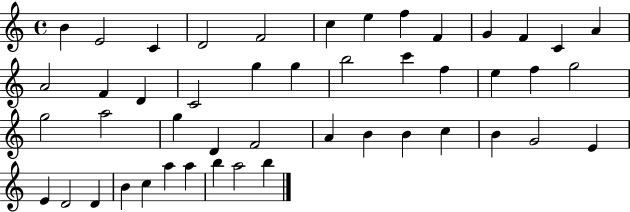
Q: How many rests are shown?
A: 0